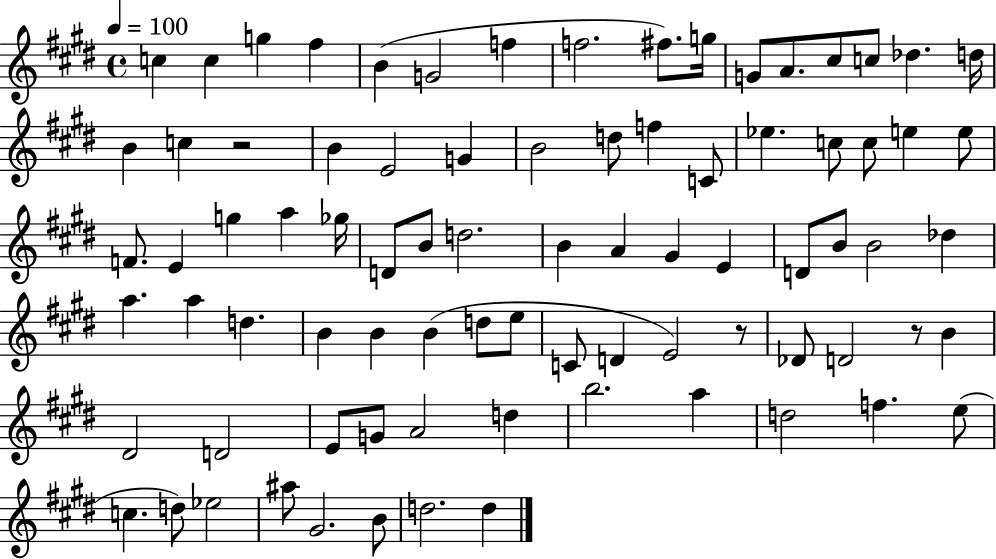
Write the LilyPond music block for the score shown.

{
  \clef treble
  \time 4/4
  \defaultTimeSignature
  \key e \major
  \tempo 4 = 100
  c''4 c''4 g''4 fis''4 | b'4( g'2 f''4 | f''2. fis''8.) g''16 | g'8 a'8. cis''8 c''8 des''4. d''16 | \break b'4 c''4 r2 | b'4 e'2 g'4 | b'2 d''8 f''4 c'8 | ees''4. c''8 c''8 e''4 e''8 | \break f'8. e'4 g''4 a''4 ges''16 | d'8 b'8 d''2. | b'4 a'4 gis'4 e'4 | d'8 b'8 b'2 des''4 | \break a''4. a''4 d''4. | b'4 b'4 b'4( d''8 e''8 | c'8 d'4 e'2) r8 | des'8 d'2 r8 b'4 | \break dis'2 d'2 | e'8 g'8 a'2 d''4 | b''2. a''4 | d''2 f''4. e''8( | \break c''4. d''8) ees''2 | ais''8 gis'2. b'8 | d''2. d''4 | \bar "|."
}